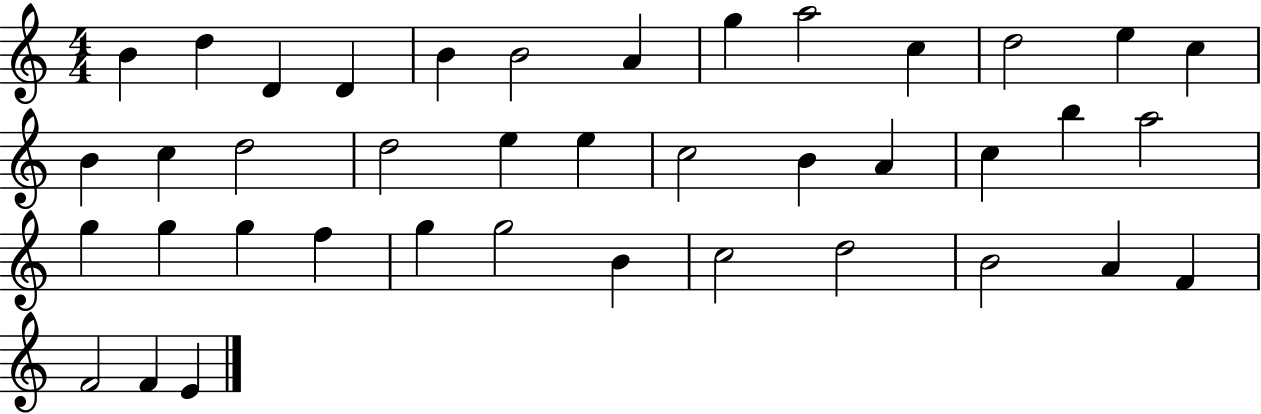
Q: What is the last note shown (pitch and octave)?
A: E4